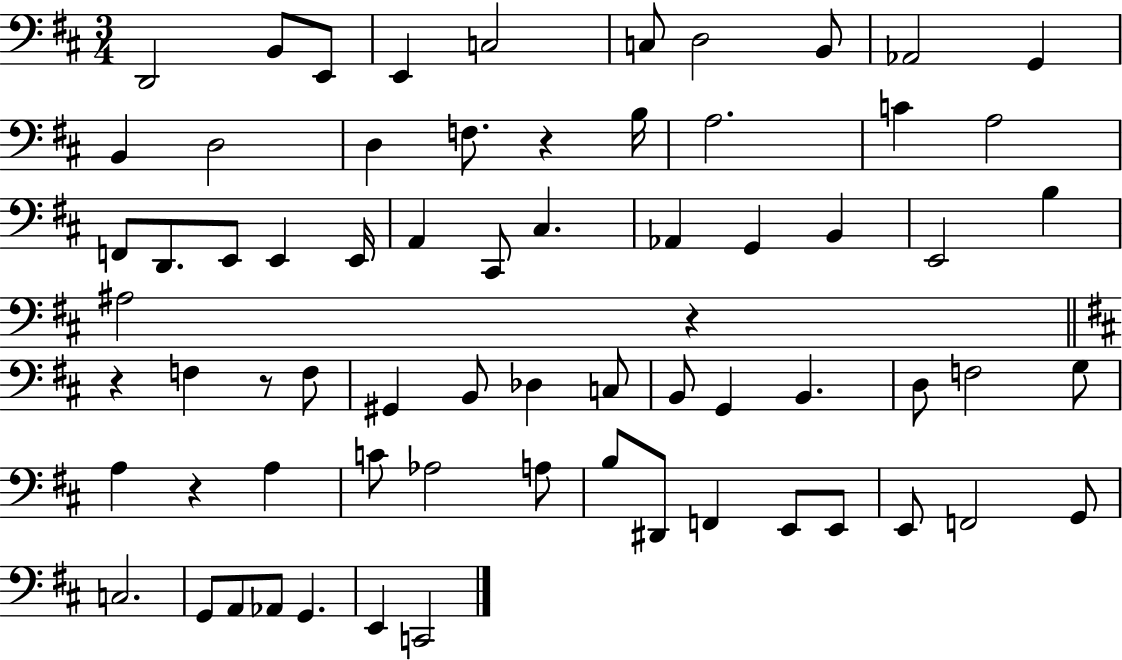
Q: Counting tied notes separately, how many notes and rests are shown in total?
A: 69